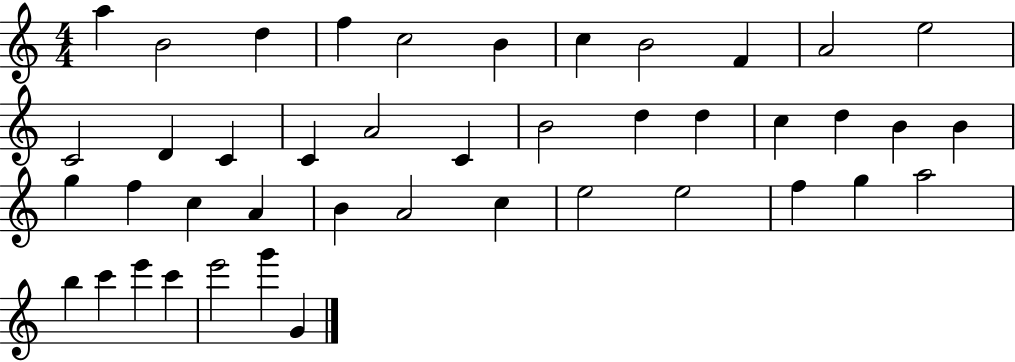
X:1
T:
M:4/4
L:1/8
K:C
a2 B4 d2 | f2 c4 B2 | c2 B4 F2 | A4 e4 |
C4 D2 C2 | C2 A4 C2 | B4 d2 d2 | c2 d2 B2 B2 |
g2 f2 c2 A2 | B2 A4 c2 | e4 e4 | f2 g2 a4 |
b2 c'2 e'2 c'2 | e'4 g'2 G2 |]